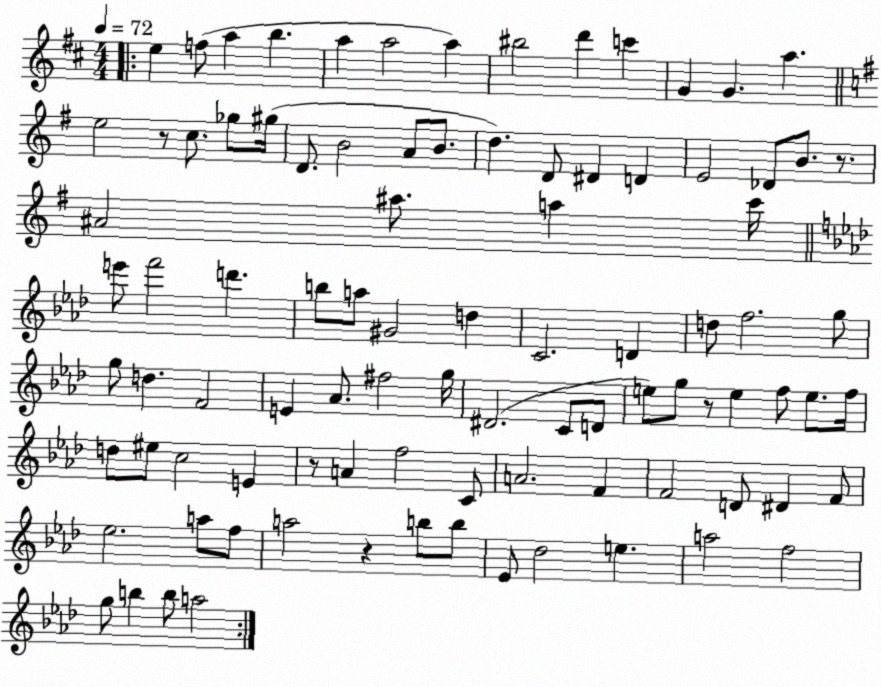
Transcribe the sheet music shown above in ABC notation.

X:1
T:
M:4/4
L:1/8
Q:1/4=72
K:D
|: e2 (=f a2 b3 | a2 a4 a2) | ^b4 d'2 =c'2 | G2 G3 a3 ||
K:G
e4 z c3/2 _g (^g/2 | D3/2 B4 A B3/2 | d3) D ^D2 =D2 | E4 _D B3/2 z3/2 |
^A4 ^a3/2 =a2 c'/2 ||
K:Fm
=e' f'4 =d'3 | =b =a ^G4 =d2 | C6 =D2 | =d f6 g |
g =d3 F4 | =E2 A3/2 ^f4 g/2 | (^D6 C =D | =e) g z =e2 f =e3/2 f/2 |
=d ^e c4 =E2 | z =A2 f4 C | =A6 F2 | F4 =D ^D2 F |
e6 =a f | =a4 z2 =b =b | E d4 =e3 | =a4 f4 |
g =b2 =b =a4 :|